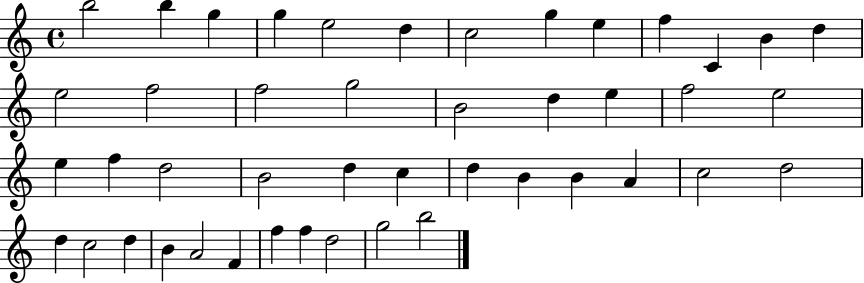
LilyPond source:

{
  \clef treble
  \time 4/4
  \defaultTimeSignature
  \key c \major
  b''2 b''4 g''4 | g''4 e''2 d''4 | c''2 g''4 e''4 | f''4 c'4 b'4 d''4 | \break e''2 f''2 | f''2 g''2 | b'2 d''4 e''4 | f''2 e''2 | \break e''4 f''4 d''2 | b'2 d''4 c''4 | d''4 b'4 b'4 a'4 | c''2 d''2 | \break d''4 c''2 d''4 | b'4 a'2 f'4 | f''4 f''4 d''2 | g''2 b''2 | \break \bar "|."
}